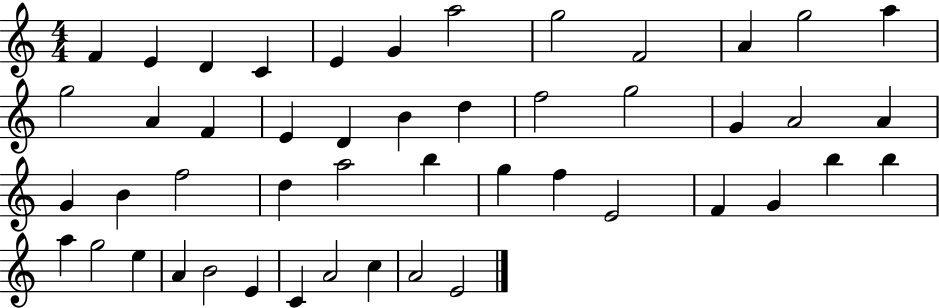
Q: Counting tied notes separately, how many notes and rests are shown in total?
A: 48